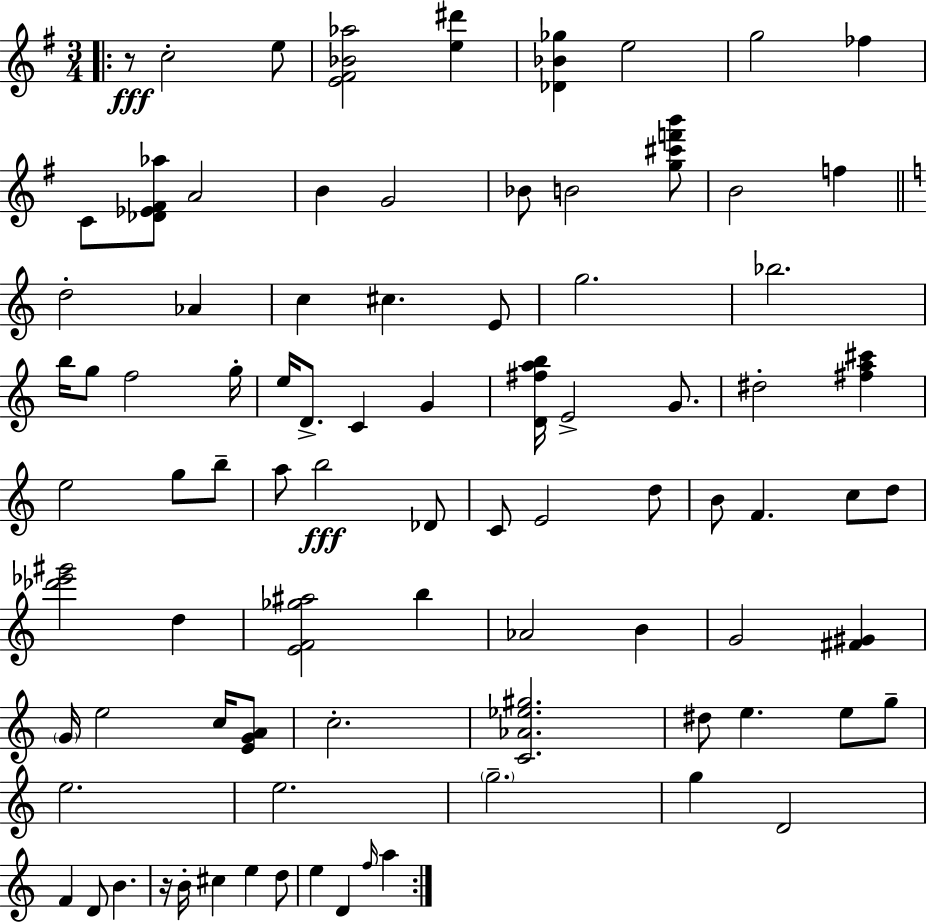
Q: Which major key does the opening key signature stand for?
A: G major